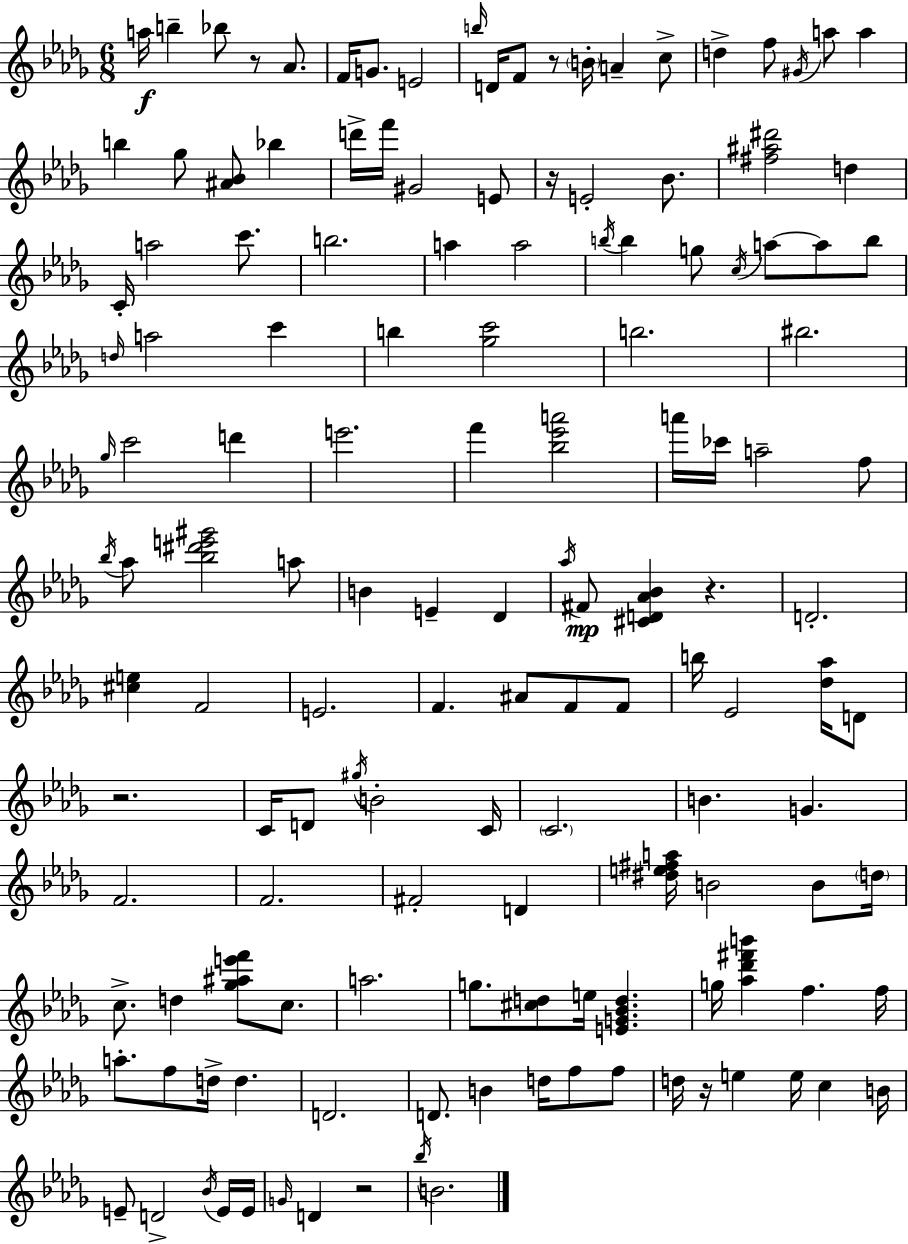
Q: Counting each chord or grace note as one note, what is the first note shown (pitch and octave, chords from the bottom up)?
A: A5